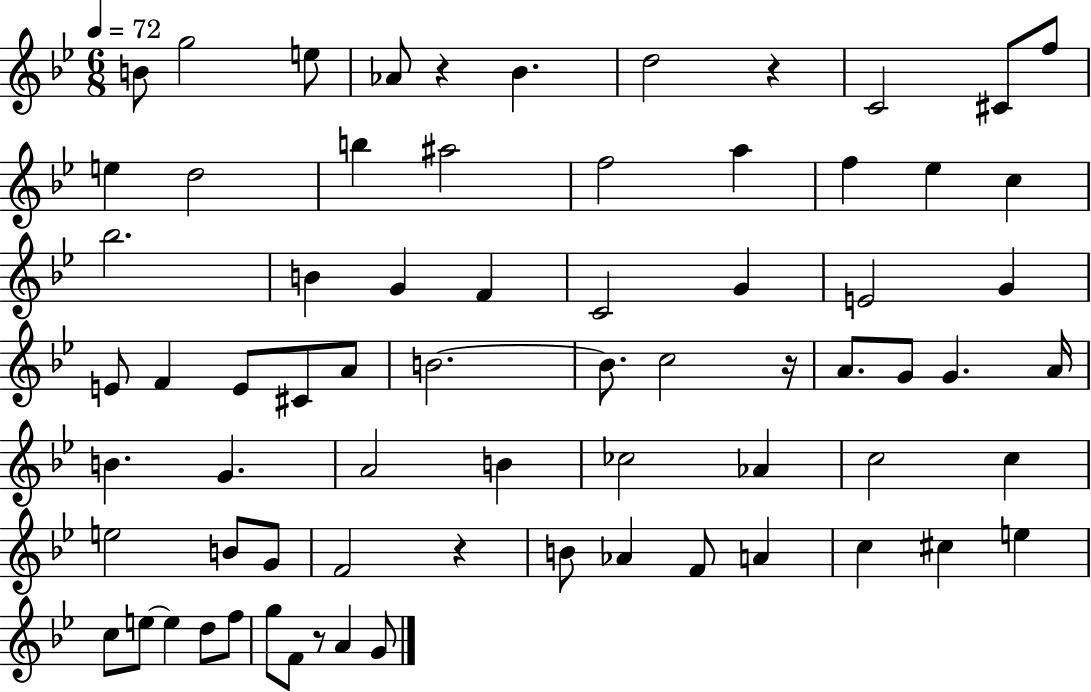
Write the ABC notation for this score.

X:1
T:
M:6/8
L:1/8
Q:1/4=72
K:Bb
=B g4 =e | _A z2 B3 | d4 z2 | C4 ^C f |
=e2 d4 | =b2 ^a4 | f4 a2 | f2 e2 c2 |
b6 | =B2 G2 F2 | C4 G2 | =E4 G2 |
=E F2 =E ^C A | =B6- | =B3/2 c4 z/2 | A3/2 G G3 A/2 |
=B3 G3 | A4 =B2 | _c4 _A2 | c4 c2 |
=e4 =B G | F4 z2 | =B _A2 F =A2 | c2 ^c2 =e2 |
c =e- =e2 d f | g F z A2 G |]